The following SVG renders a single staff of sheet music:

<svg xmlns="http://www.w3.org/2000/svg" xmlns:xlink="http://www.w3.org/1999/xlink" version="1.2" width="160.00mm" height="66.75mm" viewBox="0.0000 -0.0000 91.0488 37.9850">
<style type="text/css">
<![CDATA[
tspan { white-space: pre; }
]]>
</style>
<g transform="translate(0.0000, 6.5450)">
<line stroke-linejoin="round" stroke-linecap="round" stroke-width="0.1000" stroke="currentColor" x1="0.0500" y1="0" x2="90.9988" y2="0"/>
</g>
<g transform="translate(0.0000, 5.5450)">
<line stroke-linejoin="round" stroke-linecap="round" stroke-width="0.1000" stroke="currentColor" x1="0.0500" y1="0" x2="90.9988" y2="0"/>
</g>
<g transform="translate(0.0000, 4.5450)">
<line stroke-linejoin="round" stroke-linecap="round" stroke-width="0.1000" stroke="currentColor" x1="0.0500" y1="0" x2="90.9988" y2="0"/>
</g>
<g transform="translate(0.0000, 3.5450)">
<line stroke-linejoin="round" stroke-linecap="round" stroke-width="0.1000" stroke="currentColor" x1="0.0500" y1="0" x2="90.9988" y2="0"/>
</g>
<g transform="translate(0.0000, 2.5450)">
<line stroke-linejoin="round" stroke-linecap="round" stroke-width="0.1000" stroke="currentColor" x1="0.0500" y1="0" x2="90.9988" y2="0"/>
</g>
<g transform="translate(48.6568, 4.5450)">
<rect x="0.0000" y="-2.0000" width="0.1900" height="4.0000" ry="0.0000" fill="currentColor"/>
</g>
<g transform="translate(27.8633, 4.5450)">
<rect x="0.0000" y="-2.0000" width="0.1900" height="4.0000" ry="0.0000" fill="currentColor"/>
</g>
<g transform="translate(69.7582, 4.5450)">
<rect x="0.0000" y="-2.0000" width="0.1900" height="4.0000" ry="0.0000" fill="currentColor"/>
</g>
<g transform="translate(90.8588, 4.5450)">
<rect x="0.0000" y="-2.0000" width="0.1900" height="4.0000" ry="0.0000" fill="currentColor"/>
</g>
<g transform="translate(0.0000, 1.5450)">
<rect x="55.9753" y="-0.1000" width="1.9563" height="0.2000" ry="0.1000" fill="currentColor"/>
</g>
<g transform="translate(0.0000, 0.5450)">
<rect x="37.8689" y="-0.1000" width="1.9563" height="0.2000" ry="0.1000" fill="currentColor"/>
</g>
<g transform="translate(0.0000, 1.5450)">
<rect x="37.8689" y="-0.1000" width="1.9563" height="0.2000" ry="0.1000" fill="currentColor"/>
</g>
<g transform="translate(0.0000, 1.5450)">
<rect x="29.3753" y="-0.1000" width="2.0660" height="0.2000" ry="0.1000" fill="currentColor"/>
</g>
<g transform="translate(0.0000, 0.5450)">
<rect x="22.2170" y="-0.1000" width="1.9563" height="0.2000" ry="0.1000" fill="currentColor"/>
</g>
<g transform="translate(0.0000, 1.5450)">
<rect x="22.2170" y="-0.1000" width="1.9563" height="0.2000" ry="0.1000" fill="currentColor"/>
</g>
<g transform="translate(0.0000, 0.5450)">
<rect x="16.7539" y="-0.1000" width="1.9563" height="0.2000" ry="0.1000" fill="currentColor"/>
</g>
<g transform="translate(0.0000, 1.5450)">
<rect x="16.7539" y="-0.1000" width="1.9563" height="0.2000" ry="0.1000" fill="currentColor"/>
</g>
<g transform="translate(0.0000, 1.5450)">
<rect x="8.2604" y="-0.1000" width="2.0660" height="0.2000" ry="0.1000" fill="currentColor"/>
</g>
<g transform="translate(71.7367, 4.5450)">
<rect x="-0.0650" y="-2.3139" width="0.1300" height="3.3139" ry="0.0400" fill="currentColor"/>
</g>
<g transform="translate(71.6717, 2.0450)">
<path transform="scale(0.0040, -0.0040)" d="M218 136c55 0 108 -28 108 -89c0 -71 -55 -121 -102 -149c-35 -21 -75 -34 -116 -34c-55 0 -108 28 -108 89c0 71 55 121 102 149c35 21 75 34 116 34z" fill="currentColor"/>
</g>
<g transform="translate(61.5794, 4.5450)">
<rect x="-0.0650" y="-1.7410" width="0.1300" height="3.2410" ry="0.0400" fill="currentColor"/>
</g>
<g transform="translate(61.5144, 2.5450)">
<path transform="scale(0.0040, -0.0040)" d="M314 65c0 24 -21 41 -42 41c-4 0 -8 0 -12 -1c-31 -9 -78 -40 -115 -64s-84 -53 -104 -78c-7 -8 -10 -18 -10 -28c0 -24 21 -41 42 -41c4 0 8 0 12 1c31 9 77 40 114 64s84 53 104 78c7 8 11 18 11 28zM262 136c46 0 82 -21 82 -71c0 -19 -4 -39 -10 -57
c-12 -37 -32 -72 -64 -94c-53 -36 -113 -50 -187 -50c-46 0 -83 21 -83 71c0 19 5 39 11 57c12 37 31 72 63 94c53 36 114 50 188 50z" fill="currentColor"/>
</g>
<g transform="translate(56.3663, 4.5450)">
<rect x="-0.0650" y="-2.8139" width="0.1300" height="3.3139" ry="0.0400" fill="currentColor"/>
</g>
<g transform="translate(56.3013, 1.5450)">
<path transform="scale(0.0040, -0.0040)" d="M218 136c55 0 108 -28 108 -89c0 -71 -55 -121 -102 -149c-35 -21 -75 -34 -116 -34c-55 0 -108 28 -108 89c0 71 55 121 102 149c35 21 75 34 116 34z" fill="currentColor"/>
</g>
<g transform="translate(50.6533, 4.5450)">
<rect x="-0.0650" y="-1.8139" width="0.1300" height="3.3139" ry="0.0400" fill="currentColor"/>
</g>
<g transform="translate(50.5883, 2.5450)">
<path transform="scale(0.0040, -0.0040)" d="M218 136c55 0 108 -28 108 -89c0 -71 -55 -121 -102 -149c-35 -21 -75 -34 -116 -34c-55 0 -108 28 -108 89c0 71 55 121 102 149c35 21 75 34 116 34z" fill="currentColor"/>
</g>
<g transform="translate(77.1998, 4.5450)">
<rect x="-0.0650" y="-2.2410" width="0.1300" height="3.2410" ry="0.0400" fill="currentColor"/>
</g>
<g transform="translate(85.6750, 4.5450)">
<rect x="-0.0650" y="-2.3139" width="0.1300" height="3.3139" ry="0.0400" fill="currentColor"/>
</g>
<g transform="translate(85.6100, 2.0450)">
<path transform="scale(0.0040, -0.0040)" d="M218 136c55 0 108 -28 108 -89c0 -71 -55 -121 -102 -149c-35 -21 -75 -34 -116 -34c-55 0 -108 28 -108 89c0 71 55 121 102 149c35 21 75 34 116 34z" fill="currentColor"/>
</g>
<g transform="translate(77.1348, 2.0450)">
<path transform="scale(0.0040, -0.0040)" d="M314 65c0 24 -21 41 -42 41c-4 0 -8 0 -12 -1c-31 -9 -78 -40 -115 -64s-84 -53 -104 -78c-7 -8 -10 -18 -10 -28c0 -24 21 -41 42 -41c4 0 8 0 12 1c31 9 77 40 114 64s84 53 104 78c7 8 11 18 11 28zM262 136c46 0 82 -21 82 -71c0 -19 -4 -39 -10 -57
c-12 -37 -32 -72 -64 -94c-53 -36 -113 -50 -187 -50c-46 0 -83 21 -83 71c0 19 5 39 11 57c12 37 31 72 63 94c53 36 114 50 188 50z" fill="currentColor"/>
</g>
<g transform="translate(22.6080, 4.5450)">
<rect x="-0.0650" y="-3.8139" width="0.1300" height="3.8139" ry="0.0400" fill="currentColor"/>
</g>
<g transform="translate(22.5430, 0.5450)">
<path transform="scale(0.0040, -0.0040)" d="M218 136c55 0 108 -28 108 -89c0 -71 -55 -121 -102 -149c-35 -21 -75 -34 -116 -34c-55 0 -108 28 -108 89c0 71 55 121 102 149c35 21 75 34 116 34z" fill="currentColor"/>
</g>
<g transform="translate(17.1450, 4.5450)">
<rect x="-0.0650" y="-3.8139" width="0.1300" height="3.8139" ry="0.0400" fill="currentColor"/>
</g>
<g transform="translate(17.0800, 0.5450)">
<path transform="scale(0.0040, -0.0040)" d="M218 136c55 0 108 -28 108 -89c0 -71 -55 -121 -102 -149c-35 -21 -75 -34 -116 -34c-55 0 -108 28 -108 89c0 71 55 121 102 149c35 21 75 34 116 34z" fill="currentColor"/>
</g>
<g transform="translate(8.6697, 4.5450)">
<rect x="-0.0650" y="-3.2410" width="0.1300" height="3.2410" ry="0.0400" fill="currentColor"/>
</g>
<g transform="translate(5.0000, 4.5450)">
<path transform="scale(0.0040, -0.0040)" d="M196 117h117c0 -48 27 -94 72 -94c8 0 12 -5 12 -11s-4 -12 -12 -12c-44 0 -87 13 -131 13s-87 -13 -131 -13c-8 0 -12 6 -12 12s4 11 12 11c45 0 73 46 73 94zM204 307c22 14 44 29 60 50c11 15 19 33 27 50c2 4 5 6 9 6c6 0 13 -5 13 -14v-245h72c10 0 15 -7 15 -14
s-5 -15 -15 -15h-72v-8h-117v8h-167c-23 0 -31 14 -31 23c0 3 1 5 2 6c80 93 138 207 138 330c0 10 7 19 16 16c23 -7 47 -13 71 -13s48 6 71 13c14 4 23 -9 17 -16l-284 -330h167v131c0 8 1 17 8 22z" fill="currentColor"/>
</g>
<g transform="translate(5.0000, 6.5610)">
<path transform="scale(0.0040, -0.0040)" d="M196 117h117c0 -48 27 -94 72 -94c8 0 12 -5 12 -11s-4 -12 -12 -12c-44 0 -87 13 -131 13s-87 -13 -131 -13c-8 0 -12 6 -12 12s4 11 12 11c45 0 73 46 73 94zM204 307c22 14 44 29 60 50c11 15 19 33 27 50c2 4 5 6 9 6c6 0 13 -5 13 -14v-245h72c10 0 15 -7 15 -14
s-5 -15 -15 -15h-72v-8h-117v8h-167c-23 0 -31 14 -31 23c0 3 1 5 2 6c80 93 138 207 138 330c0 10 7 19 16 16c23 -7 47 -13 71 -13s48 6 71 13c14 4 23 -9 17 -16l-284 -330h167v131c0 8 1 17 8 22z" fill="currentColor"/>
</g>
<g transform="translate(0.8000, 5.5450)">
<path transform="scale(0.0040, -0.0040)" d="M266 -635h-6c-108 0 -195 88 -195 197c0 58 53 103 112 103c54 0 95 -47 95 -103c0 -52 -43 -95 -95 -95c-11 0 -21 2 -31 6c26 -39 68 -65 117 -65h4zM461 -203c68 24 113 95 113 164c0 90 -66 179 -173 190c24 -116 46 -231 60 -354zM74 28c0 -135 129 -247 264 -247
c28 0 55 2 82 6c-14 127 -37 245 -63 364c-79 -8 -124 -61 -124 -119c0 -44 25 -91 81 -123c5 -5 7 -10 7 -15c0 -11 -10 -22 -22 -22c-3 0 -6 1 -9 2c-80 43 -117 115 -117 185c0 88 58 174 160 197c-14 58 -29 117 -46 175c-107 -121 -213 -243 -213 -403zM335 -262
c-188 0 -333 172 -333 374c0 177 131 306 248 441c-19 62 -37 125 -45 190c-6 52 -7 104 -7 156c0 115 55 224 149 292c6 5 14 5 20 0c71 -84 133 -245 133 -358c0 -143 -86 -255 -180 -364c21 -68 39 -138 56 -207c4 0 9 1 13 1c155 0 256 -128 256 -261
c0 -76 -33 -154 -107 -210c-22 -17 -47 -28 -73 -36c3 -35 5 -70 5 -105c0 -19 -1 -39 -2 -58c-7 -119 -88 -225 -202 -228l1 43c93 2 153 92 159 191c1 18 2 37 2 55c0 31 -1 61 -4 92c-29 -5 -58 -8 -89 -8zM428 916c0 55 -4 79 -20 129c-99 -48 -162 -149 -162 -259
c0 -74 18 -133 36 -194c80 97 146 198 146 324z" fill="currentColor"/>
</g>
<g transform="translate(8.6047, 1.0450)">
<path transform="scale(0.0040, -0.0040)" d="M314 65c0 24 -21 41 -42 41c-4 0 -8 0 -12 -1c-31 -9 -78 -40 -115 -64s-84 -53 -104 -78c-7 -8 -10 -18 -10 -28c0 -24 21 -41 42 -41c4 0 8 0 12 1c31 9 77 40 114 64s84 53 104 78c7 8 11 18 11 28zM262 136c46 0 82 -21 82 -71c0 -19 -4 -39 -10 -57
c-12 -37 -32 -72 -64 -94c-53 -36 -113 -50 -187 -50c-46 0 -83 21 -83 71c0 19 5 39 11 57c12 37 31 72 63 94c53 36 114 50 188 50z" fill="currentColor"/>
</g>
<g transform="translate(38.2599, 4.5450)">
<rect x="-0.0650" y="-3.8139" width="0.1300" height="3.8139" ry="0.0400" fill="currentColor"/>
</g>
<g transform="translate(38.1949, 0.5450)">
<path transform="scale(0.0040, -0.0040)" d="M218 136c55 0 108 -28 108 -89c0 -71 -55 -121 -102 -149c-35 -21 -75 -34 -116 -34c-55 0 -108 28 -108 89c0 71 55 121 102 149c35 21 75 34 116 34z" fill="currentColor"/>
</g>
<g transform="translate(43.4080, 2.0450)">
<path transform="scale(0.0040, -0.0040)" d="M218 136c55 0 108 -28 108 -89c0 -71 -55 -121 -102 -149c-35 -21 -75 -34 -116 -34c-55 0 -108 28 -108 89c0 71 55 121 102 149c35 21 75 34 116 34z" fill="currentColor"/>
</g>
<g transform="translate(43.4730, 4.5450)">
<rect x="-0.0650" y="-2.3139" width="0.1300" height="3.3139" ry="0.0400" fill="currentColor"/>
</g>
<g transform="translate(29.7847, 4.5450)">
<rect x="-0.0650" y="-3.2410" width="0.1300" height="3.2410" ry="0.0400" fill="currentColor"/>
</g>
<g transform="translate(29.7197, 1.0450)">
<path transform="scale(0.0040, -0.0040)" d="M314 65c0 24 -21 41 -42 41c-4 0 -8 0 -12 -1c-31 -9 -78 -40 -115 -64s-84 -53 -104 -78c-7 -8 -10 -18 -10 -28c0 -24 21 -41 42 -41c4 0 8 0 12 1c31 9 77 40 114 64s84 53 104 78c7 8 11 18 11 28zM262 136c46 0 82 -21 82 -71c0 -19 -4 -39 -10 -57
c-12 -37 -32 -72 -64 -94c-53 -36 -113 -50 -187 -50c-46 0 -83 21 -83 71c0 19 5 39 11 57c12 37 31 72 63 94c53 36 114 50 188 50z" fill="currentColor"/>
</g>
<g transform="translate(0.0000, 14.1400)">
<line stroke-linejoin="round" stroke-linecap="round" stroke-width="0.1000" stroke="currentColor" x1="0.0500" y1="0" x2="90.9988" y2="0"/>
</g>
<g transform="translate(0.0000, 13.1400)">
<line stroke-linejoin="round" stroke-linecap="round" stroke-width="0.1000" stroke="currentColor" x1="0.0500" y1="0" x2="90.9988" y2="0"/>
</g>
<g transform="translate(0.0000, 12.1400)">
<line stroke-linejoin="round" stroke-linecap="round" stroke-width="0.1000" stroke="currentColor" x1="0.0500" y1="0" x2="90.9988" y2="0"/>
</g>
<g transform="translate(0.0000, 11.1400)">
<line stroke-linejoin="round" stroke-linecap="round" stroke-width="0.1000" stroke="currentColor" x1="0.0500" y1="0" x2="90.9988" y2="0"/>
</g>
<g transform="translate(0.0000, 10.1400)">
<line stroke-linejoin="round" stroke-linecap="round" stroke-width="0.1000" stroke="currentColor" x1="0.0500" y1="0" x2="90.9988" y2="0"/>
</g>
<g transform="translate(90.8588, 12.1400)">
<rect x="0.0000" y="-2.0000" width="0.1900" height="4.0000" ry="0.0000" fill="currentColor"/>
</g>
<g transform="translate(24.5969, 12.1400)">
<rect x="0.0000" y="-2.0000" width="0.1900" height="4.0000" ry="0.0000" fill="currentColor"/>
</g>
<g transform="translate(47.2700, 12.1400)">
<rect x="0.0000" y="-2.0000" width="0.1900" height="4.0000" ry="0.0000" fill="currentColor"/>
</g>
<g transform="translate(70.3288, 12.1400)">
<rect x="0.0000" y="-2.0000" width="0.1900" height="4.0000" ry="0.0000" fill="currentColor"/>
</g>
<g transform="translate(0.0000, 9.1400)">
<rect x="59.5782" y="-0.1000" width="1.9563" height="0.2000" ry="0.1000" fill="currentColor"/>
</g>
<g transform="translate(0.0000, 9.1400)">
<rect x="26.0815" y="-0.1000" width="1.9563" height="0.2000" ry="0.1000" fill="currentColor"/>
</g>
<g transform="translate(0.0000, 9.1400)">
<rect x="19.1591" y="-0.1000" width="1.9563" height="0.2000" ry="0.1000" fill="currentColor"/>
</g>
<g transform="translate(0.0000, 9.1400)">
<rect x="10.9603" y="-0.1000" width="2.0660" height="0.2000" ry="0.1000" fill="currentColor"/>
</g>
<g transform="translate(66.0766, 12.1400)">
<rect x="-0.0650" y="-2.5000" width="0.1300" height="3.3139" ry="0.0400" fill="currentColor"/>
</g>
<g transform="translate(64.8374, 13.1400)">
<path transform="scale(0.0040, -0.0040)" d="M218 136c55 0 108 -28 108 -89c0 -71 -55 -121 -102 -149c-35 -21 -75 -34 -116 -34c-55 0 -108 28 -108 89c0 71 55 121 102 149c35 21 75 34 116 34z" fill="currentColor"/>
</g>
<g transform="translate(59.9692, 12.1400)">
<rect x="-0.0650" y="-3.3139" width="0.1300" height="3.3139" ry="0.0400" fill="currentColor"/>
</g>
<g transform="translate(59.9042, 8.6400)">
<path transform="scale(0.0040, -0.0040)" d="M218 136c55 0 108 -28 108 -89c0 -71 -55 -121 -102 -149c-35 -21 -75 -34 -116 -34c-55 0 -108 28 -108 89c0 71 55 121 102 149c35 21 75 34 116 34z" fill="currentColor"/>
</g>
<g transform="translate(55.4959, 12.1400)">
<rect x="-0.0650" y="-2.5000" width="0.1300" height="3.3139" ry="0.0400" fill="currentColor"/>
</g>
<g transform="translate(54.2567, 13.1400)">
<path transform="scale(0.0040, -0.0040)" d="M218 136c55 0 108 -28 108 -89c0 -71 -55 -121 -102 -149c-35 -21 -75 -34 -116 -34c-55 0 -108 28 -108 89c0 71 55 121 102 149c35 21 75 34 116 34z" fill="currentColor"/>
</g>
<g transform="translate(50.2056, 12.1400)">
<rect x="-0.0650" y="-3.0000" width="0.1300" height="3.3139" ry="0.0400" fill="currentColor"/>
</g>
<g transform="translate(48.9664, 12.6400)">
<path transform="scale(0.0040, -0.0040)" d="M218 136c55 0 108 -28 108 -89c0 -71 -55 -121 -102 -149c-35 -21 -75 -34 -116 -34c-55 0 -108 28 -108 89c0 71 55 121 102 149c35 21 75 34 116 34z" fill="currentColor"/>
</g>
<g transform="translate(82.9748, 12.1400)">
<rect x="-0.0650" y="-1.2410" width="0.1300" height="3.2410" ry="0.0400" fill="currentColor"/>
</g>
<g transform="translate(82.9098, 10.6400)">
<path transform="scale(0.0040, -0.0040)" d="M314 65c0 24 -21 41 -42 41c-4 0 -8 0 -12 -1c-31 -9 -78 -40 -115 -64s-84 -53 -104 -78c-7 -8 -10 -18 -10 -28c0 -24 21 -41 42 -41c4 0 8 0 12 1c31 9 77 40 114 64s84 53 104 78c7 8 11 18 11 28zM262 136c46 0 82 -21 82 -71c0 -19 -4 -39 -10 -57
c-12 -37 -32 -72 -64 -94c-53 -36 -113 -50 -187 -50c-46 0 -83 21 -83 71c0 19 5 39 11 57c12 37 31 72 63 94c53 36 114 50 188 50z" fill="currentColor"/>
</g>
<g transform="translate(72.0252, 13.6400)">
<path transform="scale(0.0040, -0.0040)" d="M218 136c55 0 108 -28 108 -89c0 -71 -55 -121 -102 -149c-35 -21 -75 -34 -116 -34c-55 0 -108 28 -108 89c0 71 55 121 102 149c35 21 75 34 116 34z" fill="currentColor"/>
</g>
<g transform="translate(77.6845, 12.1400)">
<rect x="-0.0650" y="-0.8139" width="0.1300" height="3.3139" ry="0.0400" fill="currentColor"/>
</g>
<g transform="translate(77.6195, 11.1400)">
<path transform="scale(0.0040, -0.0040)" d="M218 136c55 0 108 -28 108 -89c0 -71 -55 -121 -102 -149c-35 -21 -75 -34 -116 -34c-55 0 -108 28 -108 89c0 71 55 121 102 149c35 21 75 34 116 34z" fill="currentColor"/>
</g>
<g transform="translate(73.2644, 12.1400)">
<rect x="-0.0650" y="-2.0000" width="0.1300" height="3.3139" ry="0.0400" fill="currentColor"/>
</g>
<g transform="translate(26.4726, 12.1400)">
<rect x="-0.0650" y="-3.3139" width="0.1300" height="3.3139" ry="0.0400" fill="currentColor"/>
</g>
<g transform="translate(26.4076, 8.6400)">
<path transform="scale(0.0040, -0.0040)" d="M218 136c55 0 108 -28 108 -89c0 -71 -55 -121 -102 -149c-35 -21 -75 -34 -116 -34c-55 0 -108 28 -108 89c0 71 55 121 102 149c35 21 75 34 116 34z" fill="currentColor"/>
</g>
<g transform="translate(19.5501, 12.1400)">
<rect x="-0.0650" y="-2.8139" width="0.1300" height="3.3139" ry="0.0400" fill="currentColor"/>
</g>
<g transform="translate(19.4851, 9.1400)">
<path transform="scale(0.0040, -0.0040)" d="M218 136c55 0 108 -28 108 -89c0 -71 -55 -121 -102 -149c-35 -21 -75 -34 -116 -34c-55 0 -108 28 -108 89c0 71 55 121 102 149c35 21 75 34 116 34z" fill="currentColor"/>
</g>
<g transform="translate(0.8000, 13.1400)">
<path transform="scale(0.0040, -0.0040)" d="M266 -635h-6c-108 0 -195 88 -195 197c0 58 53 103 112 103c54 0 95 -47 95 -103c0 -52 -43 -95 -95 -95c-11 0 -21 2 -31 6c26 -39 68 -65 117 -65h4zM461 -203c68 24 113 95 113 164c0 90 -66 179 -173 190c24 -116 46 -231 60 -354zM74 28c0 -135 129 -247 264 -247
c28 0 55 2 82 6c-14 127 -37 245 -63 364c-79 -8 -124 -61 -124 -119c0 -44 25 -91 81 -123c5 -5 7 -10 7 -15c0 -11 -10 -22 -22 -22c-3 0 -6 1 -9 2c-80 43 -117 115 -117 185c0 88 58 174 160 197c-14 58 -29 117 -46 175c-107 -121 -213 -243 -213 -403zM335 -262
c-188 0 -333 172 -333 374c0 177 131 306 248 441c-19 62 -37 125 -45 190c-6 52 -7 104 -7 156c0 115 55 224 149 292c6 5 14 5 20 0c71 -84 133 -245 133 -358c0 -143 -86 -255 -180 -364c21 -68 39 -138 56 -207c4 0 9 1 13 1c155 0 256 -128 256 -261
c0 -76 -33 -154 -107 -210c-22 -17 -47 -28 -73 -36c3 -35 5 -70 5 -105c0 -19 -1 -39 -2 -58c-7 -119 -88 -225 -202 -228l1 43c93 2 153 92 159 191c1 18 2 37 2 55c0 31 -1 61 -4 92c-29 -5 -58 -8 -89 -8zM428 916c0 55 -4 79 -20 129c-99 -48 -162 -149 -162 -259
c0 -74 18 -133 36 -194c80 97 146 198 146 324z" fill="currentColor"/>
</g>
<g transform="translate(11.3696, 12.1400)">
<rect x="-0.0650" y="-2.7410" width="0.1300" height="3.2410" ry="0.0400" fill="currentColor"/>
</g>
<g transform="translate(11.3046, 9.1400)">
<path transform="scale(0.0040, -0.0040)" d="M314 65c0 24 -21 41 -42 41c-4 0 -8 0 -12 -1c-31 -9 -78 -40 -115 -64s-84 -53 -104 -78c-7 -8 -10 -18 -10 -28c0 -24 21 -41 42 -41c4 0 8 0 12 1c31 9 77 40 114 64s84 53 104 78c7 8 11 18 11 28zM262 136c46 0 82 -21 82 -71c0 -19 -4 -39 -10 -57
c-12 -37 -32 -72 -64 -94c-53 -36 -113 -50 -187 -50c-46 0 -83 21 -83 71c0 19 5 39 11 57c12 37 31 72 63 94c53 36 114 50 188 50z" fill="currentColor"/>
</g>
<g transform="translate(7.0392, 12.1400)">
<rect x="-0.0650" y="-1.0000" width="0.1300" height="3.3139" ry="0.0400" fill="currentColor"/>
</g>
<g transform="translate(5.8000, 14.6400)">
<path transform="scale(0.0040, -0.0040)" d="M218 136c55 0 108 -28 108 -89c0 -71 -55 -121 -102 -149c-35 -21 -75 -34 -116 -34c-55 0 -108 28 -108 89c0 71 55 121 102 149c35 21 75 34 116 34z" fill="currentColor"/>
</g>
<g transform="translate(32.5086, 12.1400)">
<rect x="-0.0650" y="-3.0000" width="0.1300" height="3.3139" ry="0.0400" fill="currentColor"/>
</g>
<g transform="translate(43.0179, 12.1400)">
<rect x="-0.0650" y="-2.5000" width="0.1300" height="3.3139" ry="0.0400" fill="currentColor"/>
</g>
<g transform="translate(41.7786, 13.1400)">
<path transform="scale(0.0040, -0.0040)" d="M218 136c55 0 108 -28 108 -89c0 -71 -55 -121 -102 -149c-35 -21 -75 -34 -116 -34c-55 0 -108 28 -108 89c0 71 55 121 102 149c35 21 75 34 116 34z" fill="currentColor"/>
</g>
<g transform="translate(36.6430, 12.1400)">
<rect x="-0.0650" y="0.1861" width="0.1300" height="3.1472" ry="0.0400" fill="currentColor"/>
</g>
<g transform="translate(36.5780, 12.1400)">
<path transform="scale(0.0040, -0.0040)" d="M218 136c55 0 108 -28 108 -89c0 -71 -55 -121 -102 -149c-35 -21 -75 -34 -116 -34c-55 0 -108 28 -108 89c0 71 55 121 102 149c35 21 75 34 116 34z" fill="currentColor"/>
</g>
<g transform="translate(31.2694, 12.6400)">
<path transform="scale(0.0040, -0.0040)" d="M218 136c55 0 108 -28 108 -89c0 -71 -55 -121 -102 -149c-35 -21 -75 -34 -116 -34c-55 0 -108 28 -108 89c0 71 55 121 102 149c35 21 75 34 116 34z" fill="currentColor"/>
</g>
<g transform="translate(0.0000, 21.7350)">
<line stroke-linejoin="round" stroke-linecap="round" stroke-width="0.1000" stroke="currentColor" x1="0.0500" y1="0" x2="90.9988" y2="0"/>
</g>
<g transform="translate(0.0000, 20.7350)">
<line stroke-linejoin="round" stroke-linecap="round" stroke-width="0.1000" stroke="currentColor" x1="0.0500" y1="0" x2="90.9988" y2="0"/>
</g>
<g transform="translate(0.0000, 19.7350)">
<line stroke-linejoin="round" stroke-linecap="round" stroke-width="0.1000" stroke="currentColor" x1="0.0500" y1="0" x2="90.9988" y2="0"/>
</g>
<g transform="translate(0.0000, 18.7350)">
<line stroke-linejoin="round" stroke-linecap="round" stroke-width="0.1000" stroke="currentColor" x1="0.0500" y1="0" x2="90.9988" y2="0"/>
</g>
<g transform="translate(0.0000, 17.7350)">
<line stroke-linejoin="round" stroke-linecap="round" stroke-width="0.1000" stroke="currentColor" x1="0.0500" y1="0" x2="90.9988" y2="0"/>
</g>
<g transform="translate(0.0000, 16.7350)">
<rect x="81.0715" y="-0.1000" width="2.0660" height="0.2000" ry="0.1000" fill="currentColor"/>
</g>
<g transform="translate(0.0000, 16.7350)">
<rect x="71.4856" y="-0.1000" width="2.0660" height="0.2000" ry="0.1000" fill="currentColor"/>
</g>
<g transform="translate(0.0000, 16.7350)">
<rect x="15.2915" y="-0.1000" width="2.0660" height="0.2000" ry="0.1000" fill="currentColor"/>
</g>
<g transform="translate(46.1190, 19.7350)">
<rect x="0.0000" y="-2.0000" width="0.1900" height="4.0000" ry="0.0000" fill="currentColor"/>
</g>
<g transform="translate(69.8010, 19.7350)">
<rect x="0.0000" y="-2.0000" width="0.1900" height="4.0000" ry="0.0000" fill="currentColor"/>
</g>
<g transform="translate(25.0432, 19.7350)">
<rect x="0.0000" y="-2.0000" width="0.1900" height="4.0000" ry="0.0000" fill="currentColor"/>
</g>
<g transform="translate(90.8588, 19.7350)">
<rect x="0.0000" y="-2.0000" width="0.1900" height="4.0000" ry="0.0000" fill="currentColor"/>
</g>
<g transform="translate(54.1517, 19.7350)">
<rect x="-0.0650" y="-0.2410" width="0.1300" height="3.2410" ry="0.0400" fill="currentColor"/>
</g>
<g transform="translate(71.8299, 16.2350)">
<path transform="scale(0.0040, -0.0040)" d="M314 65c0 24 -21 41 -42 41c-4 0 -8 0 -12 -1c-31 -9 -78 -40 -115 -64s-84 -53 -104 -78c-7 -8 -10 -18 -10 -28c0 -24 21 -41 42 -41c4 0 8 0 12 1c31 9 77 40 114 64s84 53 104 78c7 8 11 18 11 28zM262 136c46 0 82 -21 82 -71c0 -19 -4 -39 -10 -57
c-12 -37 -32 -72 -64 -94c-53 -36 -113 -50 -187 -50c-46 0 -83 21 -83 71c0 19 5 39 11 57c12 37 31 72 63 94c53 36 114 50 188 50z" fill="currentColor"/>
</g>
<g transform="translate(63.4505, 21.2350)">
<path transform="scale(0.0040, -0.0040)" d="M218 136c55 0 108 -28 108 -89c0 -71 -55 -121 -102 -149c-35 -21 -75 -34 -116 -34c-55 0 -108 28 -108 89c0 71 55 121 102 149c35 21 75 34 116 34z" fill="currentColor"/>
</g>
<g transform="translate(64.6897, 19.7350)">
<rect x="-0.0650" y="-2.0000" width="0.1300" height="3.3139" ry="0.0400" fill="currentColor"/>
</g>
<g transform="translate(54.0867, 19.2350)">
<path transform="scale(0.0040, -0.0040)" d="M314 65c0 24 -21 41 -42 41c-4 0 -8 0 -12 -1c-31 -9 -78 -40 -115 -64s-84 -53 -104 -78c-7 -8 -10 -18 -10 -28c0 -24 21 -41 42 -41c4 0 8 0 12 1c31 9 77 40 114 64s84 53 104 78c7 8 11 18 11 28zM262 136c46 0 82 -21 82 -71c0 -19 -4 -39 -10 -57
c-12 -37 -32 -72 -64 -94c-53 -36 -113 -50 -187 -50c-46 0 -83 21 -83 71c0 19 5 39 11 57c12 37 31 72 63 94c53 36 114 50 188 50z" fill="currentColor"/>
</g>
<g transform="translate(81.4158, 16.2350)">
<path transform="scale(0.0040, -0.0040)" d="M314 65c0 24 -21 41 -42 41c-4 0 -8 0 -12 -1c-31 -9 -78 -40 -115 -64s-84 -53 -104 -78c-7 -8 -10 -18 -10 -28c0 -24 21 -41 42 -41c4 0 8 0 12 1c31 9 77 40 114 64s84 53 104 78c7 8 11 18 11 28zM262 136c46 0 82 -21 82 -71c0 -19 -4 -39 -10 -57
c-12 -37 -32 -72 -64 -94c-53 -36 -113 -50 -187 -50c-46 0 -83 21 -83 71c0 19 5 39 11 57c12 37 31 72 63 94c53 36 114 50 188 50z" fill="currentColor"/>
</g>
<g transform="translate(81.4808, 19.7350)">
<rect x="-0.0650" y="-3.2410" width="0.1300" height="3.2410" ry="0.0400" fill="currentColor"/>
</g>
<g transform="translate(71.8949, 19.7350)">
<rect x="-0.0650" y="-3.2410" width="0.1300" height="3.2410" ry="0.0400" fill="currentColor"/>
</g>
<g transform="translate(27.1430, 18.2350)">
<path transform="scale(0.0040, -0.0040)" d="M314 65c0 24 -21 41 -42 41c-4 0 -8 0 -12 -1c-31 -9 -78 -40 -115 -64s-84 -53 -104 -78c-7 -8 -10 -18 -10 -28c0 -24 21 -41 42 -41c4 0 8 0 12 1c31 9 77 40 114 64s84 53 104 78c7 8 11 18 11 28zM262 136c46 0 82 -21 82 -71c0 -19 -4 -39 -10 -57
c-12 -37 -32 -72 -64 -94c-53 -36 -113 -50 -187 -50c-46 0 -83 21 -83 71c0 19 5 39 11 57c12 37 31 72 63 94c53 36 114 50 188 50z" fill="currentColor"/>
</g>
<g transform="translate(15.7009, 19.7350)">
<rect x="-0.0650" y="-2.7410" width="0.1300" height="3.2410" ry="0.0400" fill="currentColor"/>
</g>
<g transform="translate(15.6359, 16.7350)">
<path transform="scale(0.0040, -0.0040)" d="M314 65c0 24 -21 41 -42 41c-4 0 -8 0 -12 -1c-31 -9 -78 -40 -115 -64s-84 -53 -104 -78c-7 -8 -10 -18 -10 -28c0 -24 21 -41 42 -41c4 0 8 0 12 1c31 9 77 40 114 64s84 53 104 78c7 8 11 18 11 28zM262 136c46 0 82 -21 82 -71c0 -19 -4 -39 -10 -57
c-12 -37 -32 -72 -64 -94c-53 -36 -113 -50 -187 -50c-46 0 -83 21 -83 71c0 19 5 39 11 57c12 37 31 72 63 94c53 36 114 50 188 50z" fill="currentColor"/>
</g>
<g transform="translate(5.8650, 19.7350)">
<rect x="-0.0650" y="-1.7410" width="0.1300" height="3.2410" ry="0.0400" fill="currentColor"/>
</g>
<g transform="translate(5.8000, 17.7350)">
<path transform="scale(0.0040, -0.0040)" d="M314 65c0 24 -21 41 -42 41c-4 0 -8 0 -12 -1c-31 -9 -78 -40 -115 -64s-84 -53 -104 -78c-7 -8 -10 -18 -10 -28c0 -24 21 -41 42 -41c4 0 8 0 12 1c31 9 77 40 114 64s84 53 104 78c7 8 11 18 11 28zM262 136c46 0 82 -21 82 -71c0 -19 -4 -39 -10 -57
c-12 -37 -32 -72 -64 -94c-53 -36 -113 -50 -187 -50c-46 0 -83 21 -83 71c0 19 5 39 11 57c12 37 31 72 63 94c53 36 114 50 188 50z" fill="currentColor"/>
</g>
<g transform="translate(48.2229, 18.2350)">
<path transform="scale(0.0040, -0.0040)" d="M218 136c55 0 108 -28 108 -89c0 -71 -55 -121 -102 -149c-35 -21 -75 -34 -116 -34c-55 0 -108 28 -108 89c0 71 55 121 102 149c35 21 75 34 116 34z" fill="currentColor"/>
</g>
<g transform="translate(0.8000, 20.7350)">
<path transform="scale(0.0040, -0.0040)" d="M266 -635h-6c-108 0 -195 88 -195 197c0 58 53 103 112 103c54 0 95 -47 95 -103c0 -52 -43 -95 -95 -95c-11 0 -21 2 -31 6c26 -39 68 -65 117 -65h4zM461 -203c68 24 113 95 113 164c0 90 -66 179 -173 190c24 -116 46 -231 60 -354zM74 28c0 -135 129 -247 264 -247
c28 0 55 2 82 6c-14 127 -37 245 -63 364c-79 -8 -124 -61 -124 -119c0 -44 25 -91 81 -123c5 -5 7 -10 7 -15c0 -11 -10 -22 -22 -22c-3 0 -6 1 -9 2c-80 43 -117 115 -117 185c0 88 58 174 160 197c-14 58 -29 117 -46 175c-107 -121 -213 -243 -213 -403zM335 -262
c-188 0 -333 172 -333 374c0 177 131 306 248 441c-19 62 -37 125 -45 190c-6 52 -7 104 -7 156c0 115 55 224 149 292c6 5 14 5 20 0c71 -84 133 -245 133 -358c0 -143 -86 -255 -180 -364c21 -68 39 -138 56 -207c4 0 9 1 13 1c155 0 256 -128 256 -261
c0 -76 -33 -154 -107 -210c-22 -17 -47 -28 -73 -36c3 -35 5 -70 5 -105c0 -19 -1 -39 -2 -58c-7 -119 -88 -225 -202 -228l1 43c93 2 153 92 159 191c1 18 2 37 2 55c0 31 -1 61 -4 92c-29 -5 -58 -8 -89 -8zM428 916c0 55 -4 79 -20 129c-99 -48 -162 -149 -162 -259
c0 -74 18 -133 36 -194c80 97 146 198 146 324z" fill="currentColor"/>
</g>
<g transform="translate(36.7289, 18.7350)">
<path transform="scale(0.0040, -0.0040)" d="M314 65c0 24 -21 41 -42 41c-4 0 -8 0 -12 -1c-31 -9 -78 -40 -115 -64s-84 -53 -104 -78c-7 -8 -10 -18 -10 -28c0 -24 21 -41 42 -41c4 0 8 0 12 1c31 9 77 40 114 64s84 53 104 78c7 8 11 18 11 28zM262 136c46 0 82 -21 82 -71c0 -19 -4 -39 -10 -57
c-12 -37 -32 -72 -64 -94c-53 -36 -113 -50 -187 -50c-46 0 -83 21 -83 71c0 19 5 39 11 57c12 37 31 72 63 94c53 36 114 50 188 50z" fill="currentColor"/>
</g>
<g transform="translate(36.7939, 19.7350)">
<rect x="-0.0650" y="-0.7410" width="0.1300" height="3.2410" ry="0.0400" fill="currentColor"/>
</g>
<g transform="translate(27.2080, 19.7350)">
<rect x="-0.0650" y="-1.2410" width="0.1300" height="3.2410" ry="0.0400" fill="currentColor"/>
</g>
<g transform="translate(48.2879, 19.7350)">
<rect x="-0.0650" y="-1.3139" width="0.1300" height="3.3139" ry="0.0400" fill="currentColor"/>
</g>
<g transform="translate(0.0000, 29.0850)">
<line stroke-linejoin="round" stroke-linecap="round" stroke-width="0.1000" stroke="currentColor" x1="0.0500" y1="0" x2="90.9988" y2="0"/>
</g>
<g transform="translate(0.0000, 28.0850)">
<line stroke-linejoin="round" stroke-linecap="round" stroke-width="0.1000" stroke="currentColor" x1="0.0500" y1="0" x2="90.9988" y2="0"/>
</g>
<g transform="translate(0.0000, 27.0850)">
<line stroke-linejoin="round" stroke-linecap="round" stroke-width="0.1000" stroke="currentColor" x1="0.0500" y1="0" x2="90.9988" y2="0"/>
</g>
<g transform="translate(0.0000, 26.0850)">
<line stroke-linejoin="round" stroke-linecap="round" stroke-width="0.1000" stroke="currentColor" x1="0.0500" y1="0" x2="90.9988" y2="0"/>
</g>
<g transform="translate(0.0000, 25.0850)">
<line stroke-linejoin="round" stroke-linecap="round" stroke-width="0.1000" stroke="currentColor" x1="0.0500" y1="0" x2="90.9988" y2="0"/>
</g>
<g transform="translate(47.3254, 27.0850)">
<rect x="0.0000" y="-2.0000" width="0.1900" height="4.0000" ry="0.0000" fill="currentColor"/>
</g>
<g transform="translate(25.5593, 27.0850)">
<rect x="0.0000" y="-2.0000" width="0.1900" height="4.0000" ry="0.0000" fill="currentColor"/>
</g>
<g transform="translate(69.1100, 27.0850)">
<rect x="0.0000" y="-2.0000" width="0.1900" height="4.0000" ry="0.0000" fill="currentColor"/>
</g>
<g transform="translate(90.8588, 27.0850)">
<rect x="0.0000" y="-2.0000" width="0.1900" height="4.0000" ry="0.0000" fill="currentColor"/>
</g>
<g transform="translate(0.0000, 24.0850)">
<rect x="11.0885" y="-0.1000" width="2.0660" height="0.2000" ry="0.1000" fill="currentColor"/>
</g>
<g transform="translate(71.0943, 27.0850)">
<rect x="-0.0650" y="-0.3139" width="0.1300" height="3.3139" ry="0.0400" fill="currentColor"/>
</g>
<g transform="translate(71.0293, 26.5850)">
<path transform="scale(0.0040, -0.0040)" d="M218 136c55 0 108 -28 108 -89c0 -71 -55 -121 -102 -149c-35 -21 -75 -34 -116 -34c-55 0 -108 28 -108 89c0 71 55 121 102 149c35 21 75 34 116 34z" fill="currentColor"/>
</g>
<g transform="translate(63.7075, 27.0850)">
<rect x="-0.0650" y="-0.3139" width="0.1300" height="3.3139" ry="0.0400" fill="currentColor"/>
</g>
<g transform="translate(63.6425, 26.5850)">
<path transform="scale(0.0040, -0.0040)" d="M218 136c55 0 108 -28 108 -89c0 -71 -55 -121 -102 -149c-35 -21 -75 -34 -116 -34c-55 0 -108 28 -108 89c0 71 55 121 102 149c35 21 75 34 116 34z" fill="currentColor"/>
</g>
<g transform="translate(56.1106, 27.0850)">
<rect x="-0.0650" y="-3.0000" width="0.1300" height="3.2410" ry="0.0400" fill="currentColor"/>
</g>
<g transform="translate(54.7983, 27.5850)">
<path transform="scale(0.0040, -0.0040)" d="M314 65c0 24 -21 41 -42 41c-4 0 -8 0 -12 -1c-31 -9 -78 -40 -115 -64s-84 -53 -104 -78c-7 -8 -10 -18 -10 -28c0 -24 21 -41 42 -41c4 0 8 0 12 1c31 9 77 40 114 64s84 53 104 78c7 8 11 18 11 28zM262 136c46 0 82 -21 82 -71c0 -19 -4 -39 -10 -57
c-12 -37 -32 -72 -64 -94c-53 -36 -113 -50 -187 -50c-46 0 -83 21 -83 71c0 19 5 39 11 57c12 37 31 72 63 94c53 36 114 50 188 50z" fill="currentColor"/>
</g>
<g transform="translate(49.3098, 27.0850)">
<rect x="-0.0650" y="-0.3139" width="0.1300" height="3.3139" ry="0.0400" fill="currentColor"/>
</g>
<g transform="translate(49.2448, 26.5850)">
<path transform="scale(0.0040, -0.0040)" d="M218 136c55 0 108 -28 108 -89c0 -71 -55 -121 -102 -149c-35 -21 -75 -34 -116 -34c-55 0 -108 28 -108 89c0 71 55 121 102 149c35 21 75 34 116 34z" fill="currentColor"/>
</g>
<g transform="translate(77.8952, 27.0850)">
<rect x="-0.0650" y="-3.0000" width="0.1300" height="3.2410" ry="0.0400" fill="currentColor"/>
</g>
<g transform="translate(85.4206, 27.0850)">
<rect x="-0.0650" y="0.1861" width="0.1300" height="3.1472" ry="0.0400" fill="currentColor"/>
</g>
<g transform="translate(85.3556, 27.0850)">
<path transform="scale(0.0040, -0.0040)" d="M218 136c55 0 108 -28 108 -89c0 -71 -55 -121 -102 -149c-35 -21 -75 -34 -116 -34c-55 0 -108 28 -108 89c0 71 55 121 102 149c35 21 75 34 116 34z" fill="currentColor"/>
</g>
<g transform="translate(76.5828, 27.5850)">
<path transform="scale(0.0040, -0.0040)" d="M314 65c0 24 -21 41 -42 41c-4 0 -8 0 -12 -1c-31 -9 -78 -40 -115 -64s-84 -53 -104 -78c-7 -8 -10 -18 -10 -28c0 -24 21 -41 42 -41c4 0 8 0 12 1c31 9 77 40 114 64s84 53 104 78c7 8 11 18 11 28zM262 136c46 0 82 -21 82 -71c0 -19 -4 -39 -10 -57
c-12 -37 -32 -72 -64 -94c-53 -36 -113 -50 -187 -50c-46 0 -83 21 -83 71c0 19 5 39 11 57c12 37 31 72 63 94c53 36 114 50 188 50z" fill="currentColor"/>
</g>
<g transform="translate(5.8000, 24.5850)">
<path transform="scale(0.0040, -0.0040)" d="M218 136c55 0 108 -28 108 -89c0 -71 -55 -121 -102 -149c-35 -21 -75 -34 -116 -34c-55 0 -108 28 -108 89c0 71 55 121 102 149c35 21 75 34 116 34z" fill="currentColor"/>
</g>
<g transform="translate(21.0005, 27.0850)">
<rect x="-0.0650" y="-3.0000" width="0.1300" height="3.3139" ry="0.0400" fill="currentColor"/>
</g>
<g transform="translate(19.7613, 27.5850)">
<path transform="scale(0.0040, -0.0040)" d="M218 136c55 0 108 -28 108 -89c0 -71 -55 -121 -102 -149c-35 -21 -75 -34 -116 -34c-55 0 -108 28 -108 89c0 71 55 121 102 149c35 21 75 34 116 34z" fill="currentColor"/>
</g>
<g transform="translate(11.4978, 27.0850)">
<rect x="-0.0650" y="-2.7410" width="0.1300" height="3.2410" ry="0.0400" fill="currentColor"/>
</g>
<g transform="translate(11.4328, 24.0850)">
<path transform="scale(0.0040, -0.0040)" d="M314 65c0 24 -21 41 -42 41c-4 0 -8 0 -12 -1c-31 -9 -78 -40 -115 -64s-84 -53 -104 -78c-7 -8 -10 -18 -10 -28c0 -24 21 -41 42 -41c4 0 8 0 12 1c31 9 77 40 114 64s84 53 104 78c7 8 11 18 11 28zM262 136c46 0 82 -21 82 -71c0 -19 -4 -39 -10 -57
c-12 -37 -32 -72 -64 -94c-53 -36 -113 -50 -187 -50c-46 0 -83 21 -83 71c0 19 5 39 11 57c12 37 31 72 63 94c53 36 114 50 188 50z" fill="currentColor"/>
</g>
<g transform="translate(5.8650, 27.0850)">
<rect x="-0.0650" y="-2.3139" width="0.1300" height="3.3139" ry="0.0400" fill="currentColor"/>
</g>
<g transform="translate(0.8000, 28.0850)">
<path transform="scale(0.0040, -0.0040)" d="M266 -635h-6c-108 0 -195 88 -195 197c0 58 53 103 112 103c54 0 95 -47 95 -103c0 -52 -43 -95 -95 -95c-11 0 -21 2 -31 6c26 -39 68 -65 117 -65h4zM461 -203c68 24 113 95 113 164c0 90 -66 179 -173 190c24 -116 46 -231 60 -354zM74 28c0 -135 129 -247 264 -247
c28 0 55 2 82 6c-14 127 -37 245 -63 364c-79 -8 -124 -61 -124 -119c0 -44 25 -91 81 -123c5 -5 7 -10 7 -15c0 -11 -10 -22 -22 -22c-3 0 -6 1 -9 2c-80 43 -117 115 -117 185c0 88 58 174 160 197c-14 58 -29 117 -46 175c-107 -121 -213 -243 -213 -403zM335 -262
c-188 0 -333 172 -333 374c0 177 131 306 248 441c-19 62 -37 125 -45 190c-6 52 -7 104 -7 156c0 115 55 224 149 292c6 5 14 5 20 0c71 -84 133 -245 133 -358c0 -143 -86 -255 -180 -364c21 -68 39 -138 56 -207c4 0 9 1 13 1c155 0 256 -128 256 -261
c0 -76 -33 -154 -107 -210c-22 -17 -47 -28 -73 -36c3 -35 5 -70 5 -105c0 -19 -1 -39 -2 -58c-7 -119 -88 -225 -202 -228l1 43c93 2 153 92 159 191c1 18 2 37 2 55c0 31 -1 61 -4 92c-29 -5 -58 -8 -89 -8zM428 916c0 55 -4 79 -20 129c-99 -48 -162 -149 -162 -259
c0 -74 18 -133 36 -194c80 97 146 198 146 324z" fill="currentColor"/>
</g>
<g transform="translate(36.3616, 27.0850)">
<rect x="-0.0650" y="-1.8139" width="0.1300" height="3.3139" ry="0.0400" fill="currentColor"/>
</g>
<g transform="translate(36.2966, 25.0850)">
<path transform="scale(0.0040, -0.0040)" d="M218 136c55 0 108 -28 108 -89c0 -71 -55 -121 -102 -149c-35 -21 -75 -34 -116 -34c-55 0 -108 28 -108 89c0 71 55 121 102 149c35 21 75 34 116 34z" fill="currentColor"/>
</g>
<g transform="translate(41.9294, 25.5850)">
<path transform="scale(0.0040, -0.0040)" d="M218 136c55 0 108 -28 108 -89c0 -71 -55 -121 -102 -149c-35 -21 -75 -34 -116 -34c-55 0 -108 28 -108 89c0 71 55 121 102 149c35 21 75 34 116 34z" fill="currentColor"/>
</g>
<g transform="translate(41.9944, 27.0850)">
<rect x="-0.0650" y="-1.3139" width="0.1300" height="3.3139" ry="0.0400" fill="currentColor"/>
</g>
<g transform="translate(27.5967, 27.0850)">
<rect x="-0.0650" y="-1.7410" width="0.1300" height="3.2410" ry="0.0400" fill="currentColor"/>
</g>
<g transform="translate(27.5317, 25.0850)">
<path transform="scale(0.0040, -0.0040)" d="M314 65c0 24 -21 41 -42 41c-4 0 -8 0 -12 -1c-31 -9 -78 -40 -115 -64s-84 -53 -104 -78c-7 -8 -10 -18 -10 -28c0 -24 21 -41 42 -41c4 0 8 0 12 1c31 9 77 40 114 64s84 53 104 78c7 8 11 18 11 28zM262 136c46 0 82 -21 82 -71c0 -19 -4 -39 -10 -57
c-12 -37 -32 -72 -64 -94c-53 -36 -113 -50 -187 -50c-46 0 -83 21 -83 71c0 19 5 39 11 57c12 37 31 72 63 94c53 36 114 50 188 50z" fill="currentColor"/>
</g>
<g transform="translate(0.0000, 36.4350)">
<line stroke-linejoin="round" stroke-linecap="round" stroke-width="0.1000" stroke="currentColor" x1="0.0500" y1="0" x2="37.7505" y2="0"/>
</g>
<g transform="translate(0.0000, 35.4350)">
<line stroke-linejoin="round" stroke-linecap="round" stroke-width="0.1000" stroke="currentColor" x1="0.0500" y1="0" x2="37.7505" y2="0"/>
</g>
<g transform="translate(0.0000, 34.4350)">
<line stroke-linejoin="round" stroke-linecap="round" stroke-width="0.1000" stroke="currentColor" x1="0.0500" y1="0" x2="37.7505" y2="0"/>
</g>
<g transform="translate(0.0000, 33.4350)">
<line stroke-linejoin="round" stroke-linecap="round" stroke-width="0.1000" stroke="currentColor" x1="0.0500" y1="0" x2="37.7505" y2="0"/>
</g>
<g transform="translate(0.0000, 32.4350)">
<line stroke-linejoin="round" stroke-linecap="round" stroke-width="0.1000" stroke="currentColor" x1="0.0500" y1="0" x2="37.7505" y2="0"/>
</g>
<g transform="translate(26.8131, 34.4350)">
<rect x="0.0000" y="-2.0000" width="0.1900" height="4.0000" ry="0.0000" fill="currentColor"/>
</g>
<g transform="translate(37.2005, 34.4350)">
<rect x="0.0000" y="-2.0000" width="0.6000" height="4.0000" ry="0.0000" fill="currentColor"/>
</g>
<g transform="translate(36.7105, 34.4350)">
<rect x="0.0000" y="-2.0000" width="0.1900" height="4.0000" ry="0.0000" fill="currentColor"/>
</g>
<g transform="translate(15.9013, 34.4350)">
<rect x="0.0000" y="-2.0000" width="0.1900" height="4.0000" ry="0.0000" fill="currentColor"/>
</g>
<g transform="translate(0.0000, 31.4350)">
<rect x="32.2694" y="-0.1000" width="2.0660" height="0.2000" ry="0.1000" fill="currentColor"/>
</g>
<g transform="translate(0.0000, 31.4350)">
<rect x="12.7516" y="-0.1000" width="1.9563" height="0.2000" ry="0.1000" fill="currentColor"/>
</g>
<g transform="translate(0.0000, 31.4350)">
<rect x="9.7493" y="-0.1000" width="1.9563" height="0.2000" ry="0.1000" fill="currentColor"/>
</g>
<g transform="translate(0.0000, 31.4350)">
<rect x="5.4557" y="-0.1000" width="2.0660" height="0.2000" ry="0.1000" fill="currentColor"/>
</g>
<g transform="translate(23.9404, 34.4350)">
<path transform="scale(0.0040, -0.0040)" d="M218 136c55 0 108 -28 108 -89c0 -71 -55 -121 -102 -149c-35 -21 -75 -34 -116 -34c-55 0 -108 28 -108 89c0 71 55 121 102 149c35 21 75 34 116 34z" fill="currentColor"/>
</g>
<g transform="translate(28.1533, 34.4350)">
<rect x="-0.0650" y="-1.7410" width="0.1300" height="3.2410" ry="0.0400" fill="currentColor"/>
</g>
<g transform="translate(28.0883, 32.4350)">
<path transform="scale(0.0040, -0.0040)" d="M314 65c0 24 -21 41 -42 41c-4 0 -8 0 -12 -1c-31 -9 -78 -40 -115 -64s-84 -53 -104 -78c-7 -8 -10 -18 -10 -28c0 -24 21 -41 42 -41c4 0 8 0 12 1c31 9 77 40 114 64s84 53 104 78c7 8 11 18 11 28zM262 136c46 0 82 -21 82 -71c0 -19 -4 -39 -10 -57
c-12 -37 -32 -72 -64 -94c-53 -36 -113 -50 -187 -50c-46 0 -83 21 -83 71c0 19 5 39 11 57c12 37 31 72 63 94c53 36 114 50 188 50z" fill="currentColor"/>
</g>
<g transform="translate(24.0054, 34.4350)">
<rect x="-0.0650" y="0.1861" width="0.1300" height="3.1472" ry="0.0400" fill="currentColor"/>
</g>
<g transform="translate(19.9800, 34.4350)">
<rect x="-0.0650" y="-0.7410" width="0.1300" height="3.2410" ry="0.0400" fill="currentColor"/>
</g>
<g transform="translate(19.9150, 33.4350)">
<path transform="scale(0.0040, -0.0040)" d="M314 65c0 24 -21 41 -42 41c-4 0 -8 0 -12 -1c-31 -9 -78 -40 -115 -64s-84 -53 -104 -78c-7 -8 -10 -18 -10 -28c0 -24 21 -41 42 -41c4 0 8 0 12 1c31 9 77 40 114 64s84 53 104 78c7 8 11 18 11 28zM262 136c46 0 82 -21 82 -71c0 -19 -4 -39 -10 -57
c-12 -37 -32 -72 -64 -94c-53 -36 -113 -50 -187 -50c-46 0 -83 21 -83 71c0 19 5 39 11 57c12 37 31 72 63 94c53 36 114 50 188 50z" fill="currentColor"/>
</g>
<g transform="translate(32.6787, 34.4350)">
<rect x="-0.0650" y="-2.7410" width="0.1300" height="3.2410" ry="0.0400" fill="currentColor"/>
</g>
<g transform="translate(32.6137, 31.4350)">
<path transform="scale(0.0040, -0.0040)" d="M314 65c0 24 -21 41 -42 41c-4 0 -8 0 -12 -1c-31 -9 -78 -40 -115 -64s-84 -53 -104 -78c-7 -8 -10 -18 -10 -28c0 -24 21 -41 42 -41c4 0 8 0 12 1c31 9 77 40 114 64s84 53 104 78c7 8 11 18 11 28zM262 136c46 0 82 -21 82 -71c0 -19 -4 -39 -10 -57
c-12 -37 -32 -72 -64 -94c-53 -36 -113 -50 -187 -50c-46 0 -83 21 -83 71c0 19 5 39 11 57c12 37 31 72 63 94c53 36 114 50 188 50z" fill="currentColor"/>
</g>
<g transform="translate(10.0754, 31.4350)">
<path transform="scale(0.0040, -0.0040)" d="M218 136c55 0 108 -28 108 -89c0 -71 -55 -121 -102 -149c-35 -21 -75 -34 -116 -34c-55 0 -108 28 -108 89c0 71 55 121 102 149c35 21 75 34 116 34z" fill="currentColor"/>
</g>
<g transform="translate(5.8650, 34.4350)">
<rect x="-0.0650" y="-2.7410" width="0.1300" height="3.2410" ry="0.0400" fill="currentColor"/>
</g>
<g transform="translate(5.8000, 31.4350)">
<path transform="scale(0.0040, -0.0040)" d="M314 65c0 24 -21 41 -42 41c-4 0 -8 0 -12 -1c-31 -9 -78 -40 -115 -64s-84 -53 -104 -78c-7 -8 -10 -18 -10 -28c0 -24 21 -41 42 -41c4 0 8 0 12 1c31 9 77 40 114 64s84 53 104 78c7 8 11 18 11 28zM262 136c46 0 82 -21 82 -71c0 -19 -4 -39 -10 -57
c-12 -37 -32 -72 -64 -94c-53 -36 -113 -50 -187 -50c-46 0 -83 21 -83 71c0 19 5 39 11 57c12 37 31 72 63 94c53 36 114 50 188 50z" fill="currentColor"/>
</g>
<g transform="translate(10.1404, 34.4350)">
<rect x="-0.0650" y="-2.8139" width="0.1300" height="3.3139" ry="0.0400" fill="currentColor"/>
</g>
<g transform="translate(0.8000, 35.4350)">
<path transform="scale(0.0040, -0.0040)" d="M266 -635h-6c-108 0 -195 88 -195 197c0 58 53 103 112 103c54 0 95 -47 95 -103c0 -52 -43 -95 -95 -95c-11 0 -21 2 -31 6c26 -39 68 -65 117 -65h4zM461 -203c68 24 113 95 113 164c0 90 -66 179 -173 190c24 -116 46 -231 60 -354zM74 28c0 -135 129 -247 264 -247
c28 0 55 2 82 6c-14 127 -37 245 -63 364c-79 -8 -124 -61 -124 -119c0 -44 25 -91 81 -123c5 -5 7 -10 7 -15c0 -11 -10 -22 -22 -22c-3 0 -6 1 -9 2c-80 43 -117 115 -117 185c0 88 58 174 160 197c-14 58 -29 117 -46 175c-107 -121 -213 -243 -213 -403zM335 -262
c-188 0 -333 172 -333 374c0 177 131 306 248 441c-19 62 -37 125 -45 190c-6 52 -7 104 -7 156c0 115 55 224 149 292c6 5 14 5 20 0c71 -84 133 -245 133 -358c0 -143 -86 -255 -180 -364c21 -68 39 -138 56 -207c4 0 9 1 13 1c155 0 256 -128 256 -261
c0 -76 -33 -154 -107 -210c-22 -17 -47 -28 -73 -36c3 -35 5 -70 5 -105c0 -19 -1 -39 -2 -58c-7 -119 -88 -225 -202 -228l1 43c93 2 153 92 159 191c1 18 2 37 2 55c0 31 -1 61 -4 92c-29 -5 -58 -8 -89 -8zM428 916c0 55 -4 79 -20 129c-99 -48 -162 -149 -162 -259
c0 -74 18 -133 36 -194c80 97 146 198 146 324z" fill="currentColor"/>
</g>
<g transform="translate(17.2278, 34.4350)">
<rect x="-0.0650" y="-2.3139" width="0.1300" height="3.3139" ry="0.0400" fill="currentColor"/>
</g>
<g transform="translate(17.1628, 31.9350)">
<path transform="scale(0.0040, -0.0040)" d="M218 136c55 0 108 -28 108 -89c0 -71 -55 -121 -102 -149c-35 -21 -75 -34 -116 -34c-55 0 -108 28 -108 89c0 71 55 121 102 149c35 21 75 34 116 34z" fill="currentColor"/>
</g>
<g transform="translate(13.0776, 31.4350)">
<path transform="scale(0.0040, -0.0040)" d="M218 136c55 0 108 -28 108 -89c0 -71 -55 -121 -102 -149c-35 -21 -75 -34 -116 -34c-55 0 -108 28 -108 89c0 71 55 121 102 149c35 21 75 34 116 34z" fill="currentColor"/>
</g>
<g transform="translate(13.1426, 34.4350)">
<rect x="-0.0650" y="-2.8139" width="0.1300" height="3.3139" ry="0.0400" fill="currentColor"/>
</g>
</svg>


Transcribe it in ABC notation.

X:1
T:
M:4/4
L:1/8
K:C
b4 c'2 c'2 | b4 c'2 g2 | f2 a2 f4 | g2 g4 g2 |
D2 a4 a2 | b2 A2 B2 G2 | A2 G2 b2 G2 | F2 d2 e4 |
f4 a4 | e4 d4 | e2 c4 F2 | b4 b4 |
g2 a4 A2 | f4 f2 e2 | c2 A4 c2 | c2 A4 B2 |
a4 a2 a2 | g2 d4 B2 | f4 a4 |]